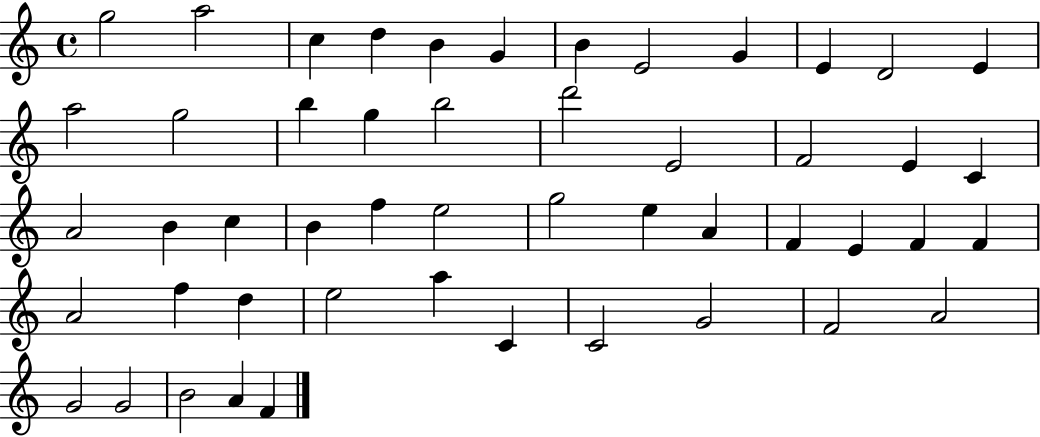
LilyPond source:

{
  \clef treble
  \time 4/4
  \defaultTimeSignature
  \key c \major
  g''2 a''2 | c''4 d''4 b'4 g'4 | b'4 e'2 g'4 | e'4 d'2 e'4 | \break a''2 g''2 | b''4 g''4 b''2 | d'''2 e'2 | f'2 e'4 c'4 | \break a'2 b'4 c''4 | b'4 f''4 e''2 | g''2 e''4 a'4 | f'4 e'4 f'4 f'4 | \break a'2 f''4 d''4 | e''2 a''4 c'4 | c'2 g'2 | f'2 a'2 | \break g'2 g'2 | b'2 a'4 f'4 | \bar "|."
}